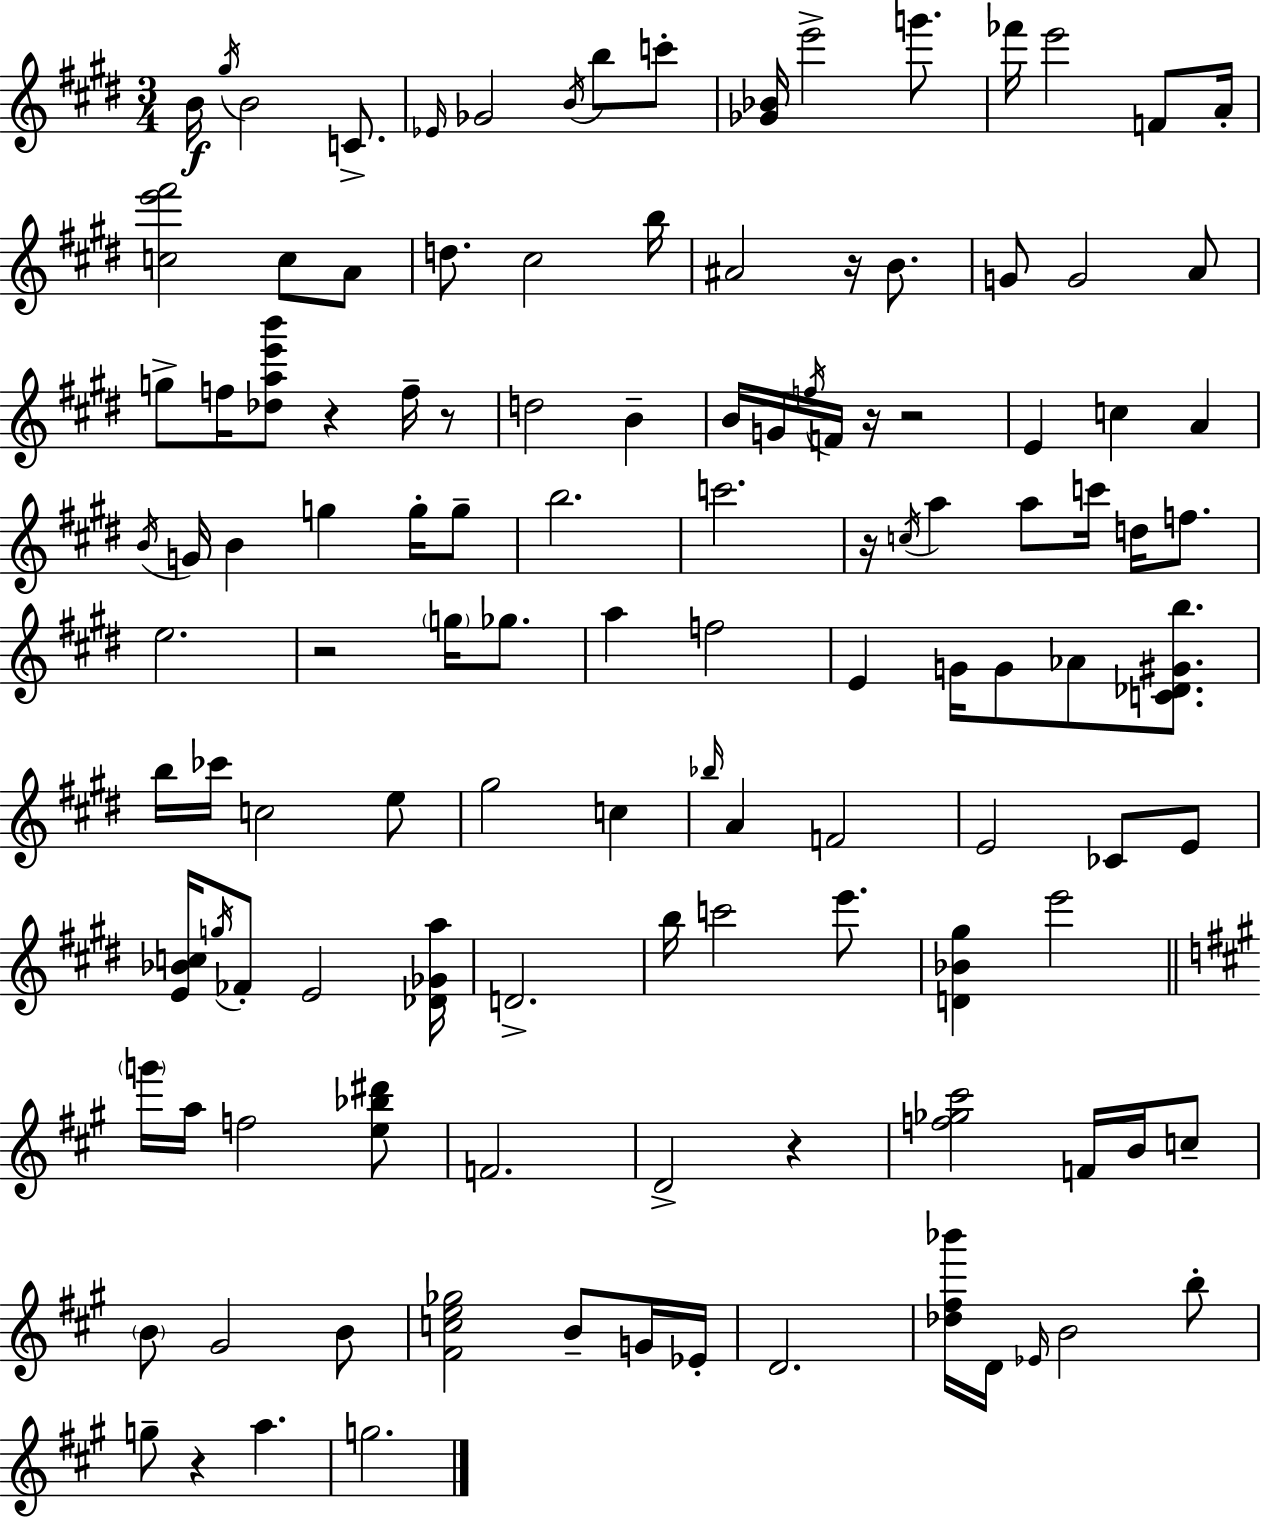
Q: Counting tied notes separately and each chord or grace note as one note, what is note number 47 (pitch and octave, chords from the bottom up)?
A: B5